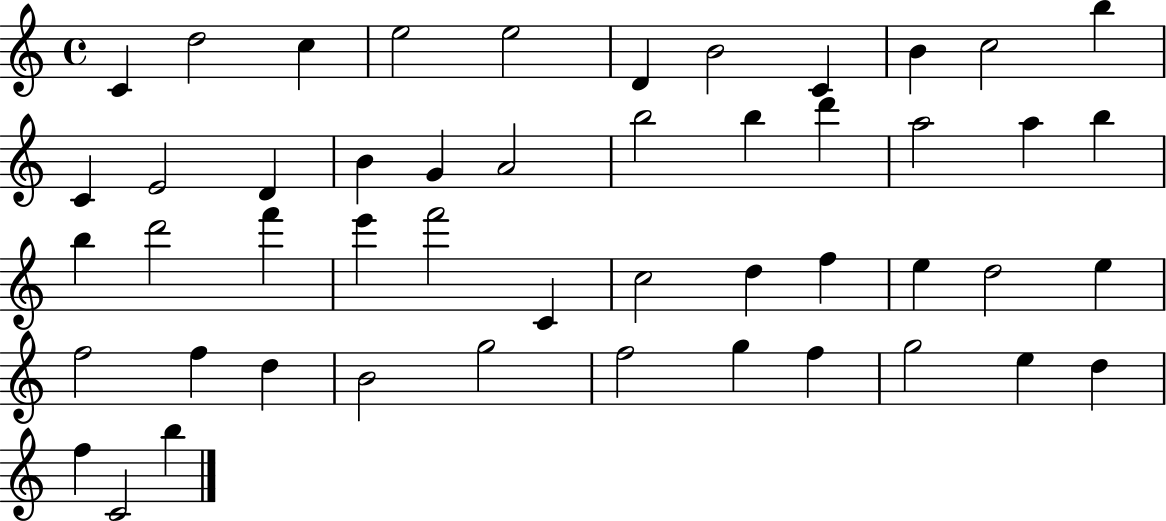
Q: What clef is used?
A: treble